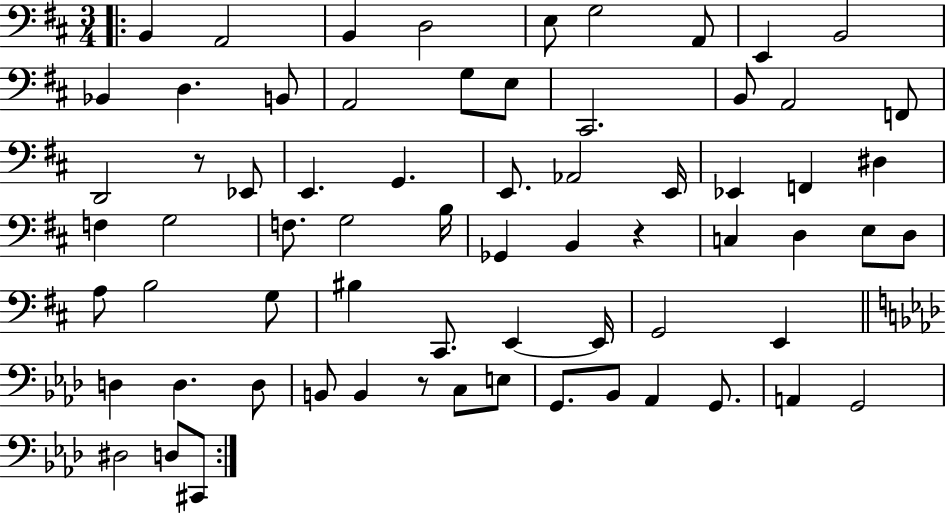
{
  \clef bass
  \numericTimeSignature
  \time 3/4
  \key d \major
  \repeat volta 2 { \bar ".|:" b,4 a,2 | b,4 d2 | e8 g2 a,8 | e,4 b,2 | \break bes,4 d4. b,8 | a,2 g8 e8 | cis,2. | b,8 a,2 f,8 | \break d,2 r8 ees,8 | e,4. g,4. | e,8. aes,2 e,16 | ees,4 f,4 dis4 | \break f4 g2 | f8. g2 b16 | ges,4 b,4 r4 | c4 d4 e8 d8 | \break a8 b2 g8 | bis4 cis,8. e,4~ e,16 | g,2 e,4 | \bar "||" \break \key f \minor d4 d4. d8 | b,8 b,4 r8 c8 e8 | g,8. bes,8 aes,4 g,8. | a,4 g,2 | \break dis2 d8 cis,8 | }
}